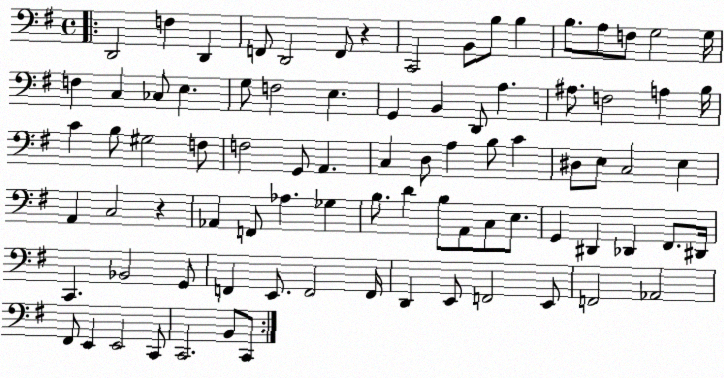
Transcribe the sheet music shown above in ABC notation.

X:1
T:
M:C
L:1/8
K:G clef=bass
|: D,,4 =F,2 D,,2 | =F,, D,,4 =F,, z2 | C,,4 B,, B, B,2 | B,3/2 A, =F, G,4 G,/2 |
=F,2 C,2 _C, E,3 | G, =F,4 E,3 | G,,2 B,,2 D,, A,3 | ^A,3/2 =F,4 =A,2 B,/2 |
C2 B, ^G,4 =F, | =F,4 G,, A,,3 | C,2 D, A,2 B, C2 | ^D, E, C,4 E,2 |
A,,2 C,4 z2 | _A,,2 =F,, _A,3 _G,2 | B,3/2 D2 B, A,, C, E,3/2 | G,,2 ^D,,2 _D,,2 F,,3/2 ^D,,/2 |
C,,3 _B,,4 G,, | =F,,2 E,,3/2 =F,,4 =F,,/2 | D,,2 E,, =F,,4 E,, | =F,,4 _A,,4 |
F,, E,,2 E,,4 C,, | C,,6 B,, C,, :|